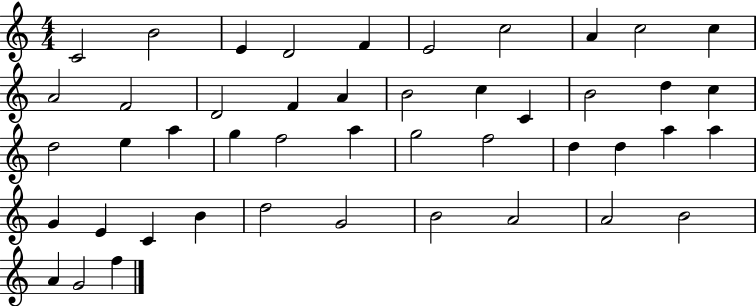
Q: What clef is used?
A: treble